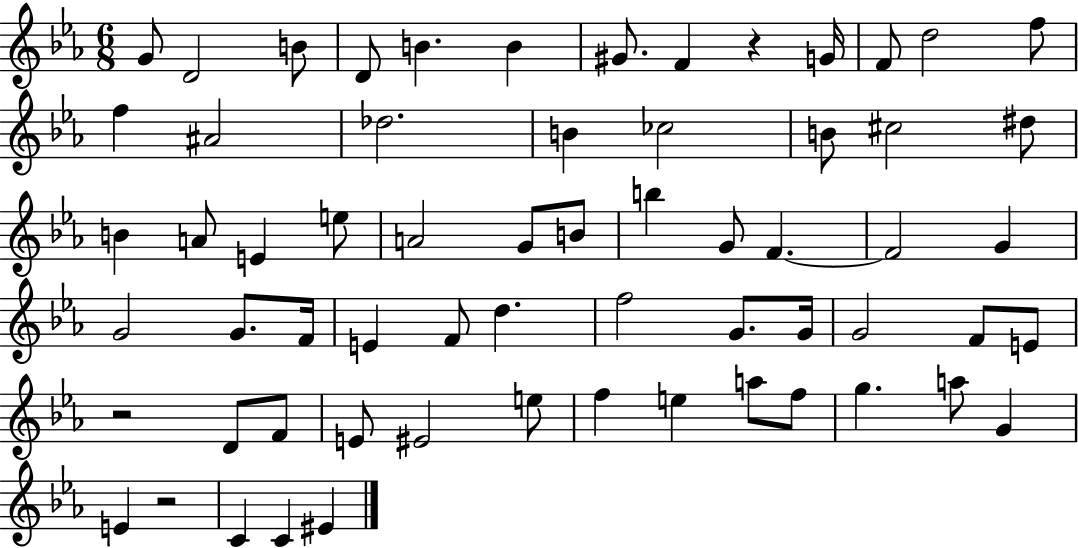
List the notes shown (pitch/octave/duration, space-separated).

G4/e D4/h B4/e D4/e B4/q. B4/q G#4/e. F4/q R/q G4/s F4/e D5/h F5/e F5/q A#4/h Db5/h. B4/q Cb5/h B4/e C#5/h D#5/e B4/q A4/e E4/q E5/e A4/h G4/e B4/e B5/q G4/e F4/q. F4/h G4/q G4/h G4/e. F4/s E4/q F4/e D5/q. F5/h G4/e. G4/s G4/h F4/e E4/e R/h D4/e F4/e E4/e E#4/h E5/e F5/q E5/q A5/e F5/e G5/q. A5/e G4/q E4/q R/h C4/q C4/q E#4/q